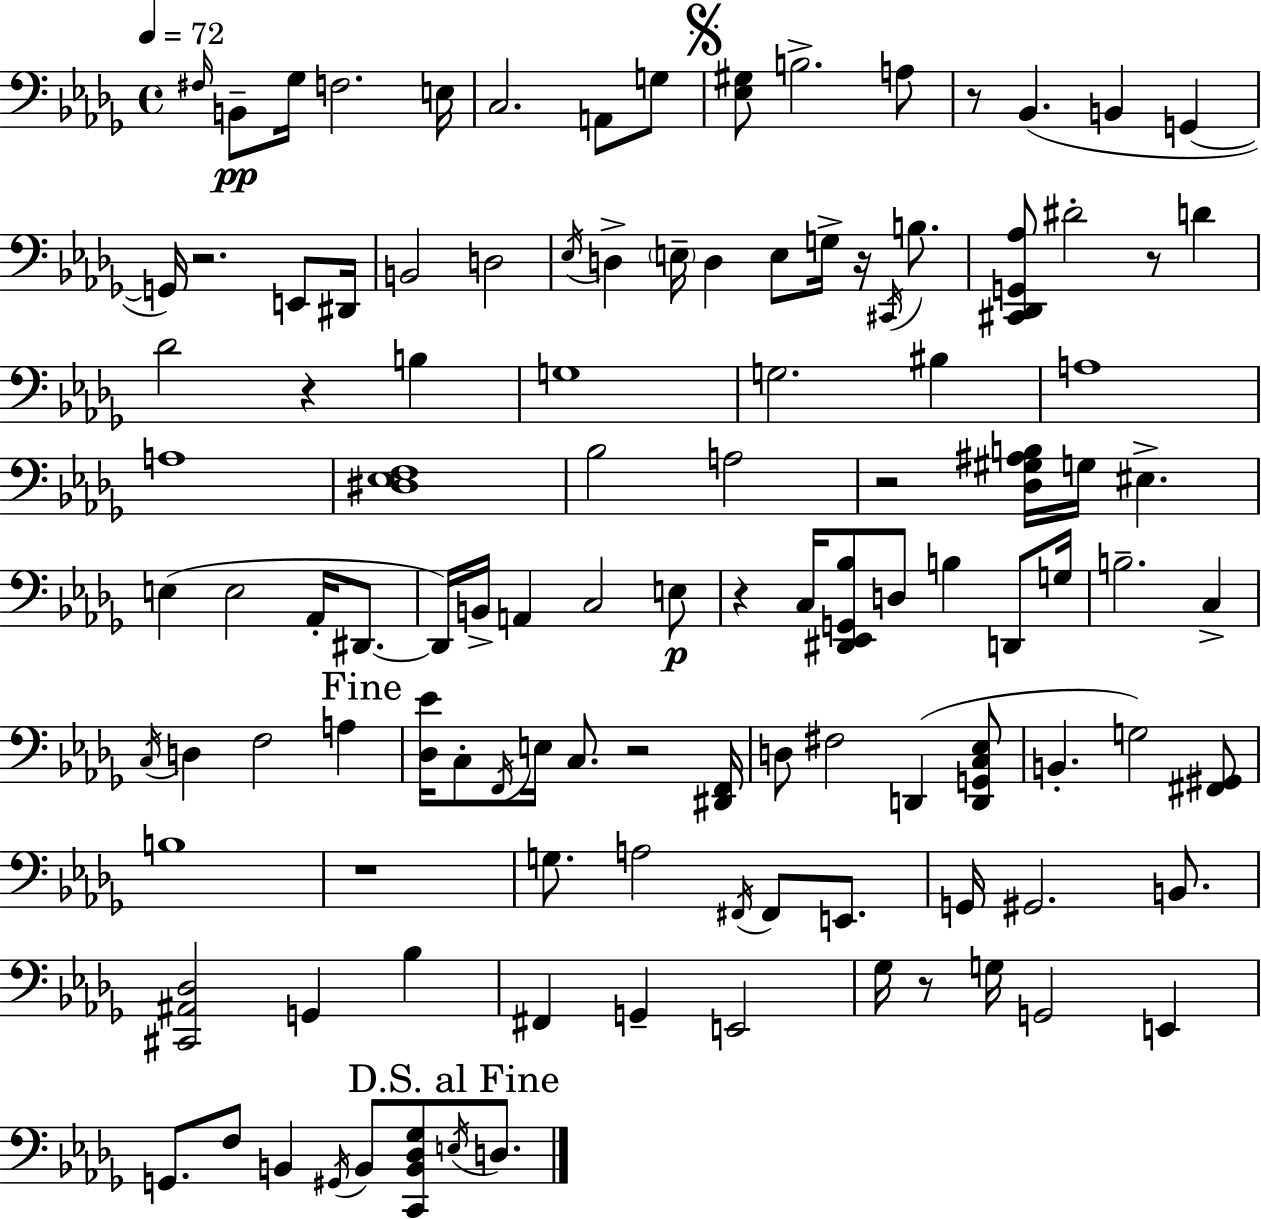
{
  \clef bass
  \time 4/4
  \defaultTimeSignature
  \key bes \minor
  \tempo 4 = 72
  \grace { fis16 }\pp b,8-- ges16 f2. e16 | c2. a,8 g8 | \mark \markup { \musicglyph "scripts.segno" } <ees gis>8 b2.-> a8 | r8 bes,4.( b,4 g,4~ | \break g,16) r2. e,8 dis,16 | b,2 d2 | \acciaccatura { ees16 } d4-> \parenthesize e16-- d4 e8 g16-> r16 \acciaccatura { cis,16 } b8. | <cis, des, g, aes>8 dis'2-. r8 d'4 | \break des'2 r4 b4 | g1 | g2. bis4 | a1 | \break a1 | <dis ees f>1 | bes2 a2 | r2 <des gis ais b>16 g16 eis4.-> | \break e4( e2 aes,16-. dis,8.~ | dis,16) b,16-> a,4 c2 e8\p | r4 c16 <dis, ees, g, bes>8 d8 b4 d,8 g16 | b2.-- c4-> | \break \acciaccatura { c16 } d4 f2 a4 | \once \override Score.RehearsalMark.break-visibility = #begin-of-line-invisible \once \override Score.RehearsalMark.self-alignment-X = #RIGHT \mark "Fine" <des ees'>16 c8-. \acciaccatura { f,16 } e16 c8. r2 <dis, f,>16 | d8 fis2 d,4( <d, g, c ees>8 | b,4.-. g2) <fis, gis,>8 | \break b1 | r1 | g8. a2 \acciaccatura { fis,16 } fis,8 e,8. | g,16 gis,2. b,8. | \break <cis, ais, des>2 g,4 bes4 | fis,4 g,4-- e,2 | ges16 r8 g16 g,2 e,4 | g,8. f8 b,4 \acciaccatura { gis,16 } b,8 <c, b, des ges>8 \acciaccatura { e16 } d8. | \break \once \override Score.RehearsalMark.break-visibility = #begin-of-line-invisible \once \override Score.RehearsalMark.self-alignment-X = #RIGHT \mark "D.S. al Fine" \bar "|."
}